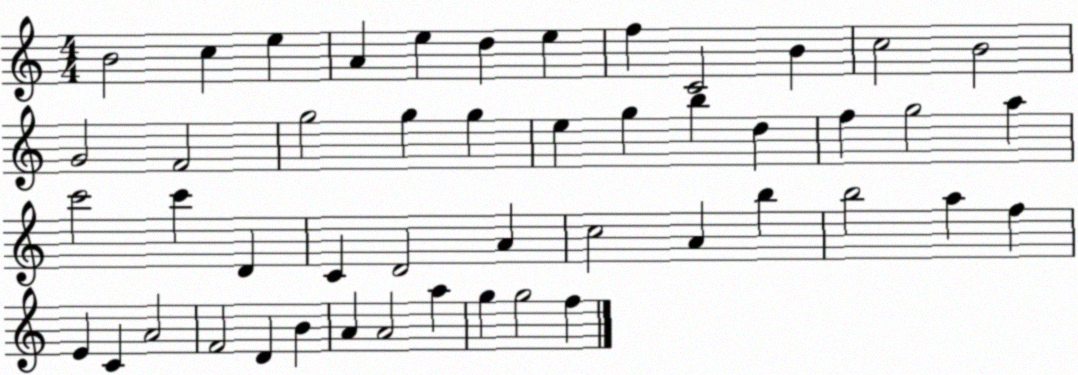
X:1
T:
M:4/4
L:1/8
K:C
B4 c2 e2 | A2 e2 d2 e2 | f2 C4 B2 | c4 B4 |
G4 F4 | g4 g2 g2 | e2 g2 b2 d2 | f2 g4 a2 |
c'4 c'2 D2 | C2 D4 A2 | c4 A2 b2 | b4 a2 f2 |
E2 C2 A4 | F4 D2 B2 | A2 A4 a2 | g2 g4 f2 |]